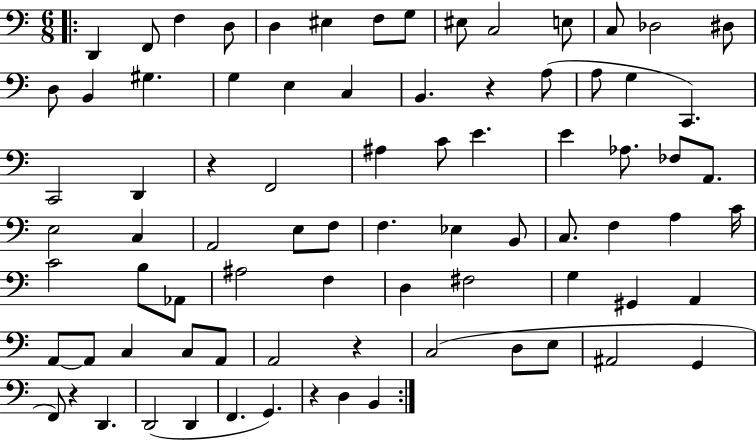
{
  \clef bass
  \numericTimeSignature
  \time 6/8
  \key c \major
  \repeat volta 2 { \bar ".|:" d,4 f,8 f4 d8 | d4 eis4 f8 g8 | eis8 c2 e8 | c8 des2 dis8 | \break d8 b,4 gis4. | g4 e4 c4 | b,4. r4 a8( | a8 g4 c,4.) | \break c,2 d,4 | r4 f,2 | ais4 c'8 e'4. | e'4 aes8. fes8 a,8. | \break e2 c4 | a,2 e8 f8 | f4. ees4 b,8 | c8. f4 a4 c'16 | \break c'2 b8 aes,8 | ais2 f4 | d4 fis2 | g4 gis,4 a,4 | \break a,8~ a,8 c4 c8 a,8 | a,2 r4 | c2( d8 e8 | ais,2 g,4 | \break f,8) r4 d,4. | d,2( d,4 | f,4. g,4.) | r4 d4 b,4 | \break }
}